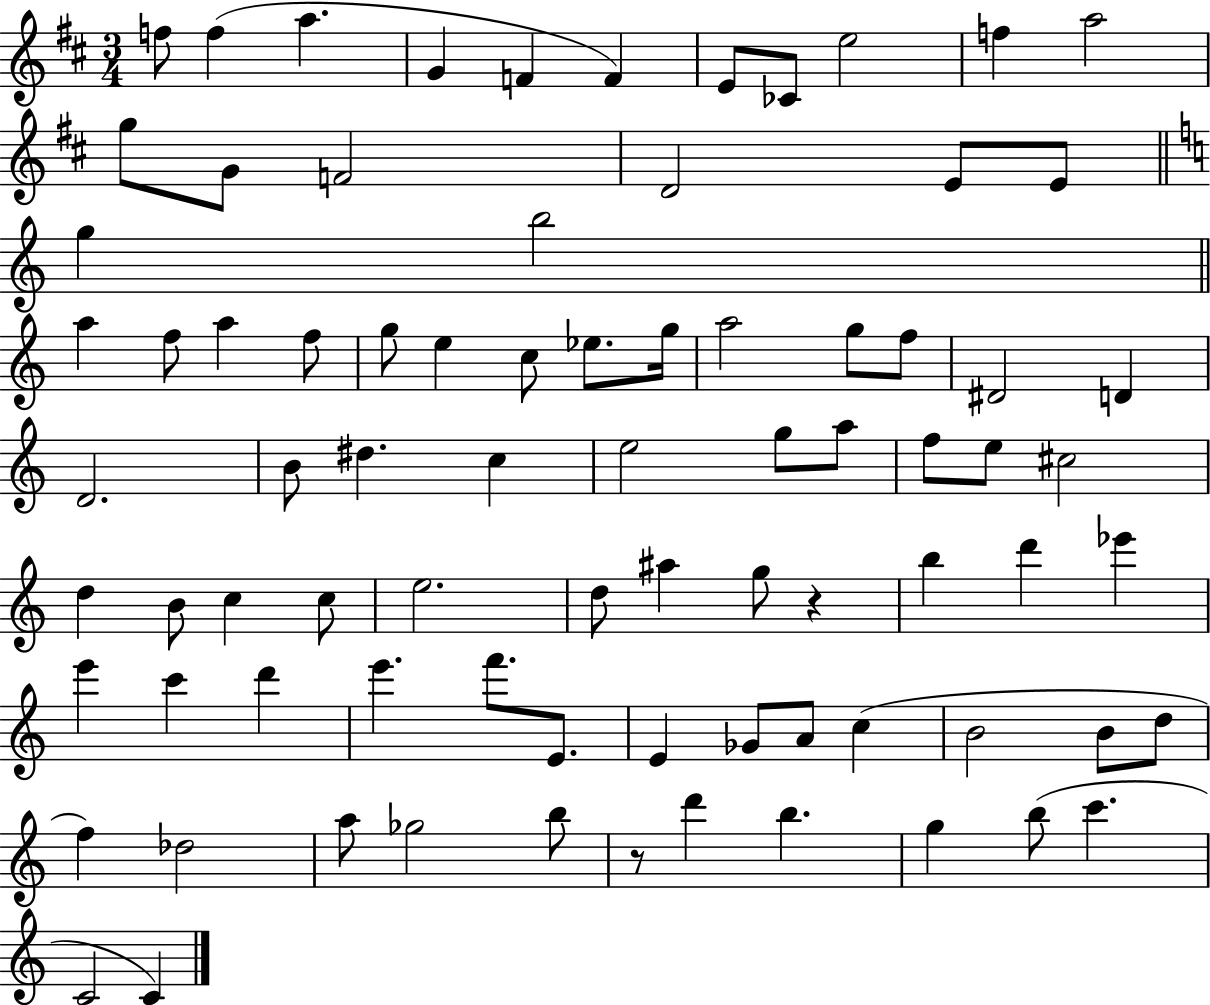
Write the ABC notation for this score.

X:1
T:
M:3/4
L:1/8
K:D
=f (=f2 a3 | G2 =F2 =F2) | E _C e4 | =f2 a4 |
g G =F4 | D4 E E ||
K:C
g2 b4 ||
K:Am
a2 f a2 f | g e2 c _e3/2 g/2 | a4 g f | ^D4 =D2 |
D6 | B ^d3 c2 | e4 g a | f e ^c4 |
d2 B c2 c | e6 | d ^a2 g z2 | b2 d'2 _e'2 |
e'2 c'2 d'2 | e'3 f'3/2 E3/2 | E2 _G A (c2 | B4 B d |
f2) _d4 | a _g4 b | z d'2 b3 | g2 (b c'3 |
C4 C2) |]